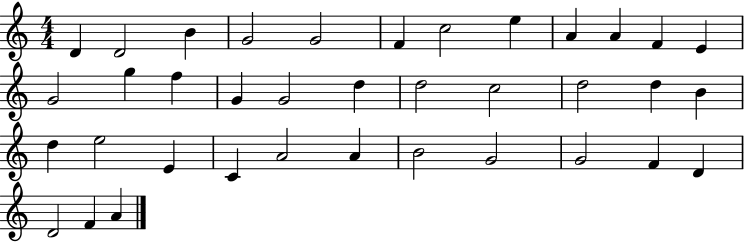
D4/q D4/h B4/q G4/h G4/h F4/q C5/h E5/q A4/q A4/q F4/q E4/q G4/h G5/q F5/q G4/q G4/h D5/q D5/h C5/h D5/h D5/q B4/q D5/q E5/h E4/q C4/q A4/h A4/q B4/h G4/h G4/h F4/q D4/q D4/h F4/q A4/q